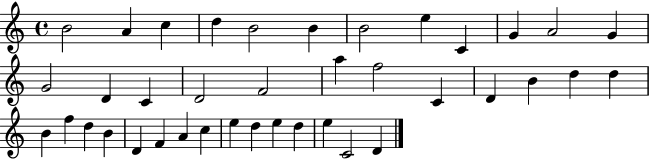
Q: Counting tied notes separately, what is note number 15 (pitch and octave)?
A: C4